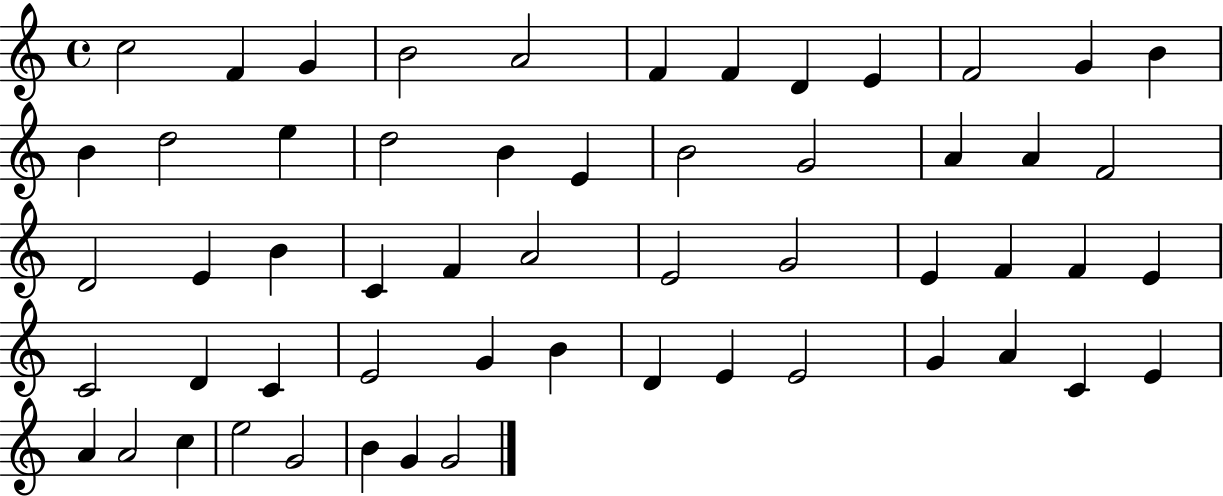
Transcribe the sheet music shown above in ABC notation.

X:1
T:
M:C
L:1/8
K:C
c4 F2 G2 | B4 A4 | F2 F2 D2 E2 | F4 G2 B2 |
B2 d4 e2 | d4 B2 E2 | B4 G4 | A2 A2 F4 |
D4 E2 B2 | C2 F2 A4 | E4 G4 | E2 F2 F2 E2 |
C4 D2 C2 | E4 G2 B2 | D2 E2 E4 | G2 A2 C2 E2 |
A2 A4 c2 | e4 G4 | B2 G2 G4 |]